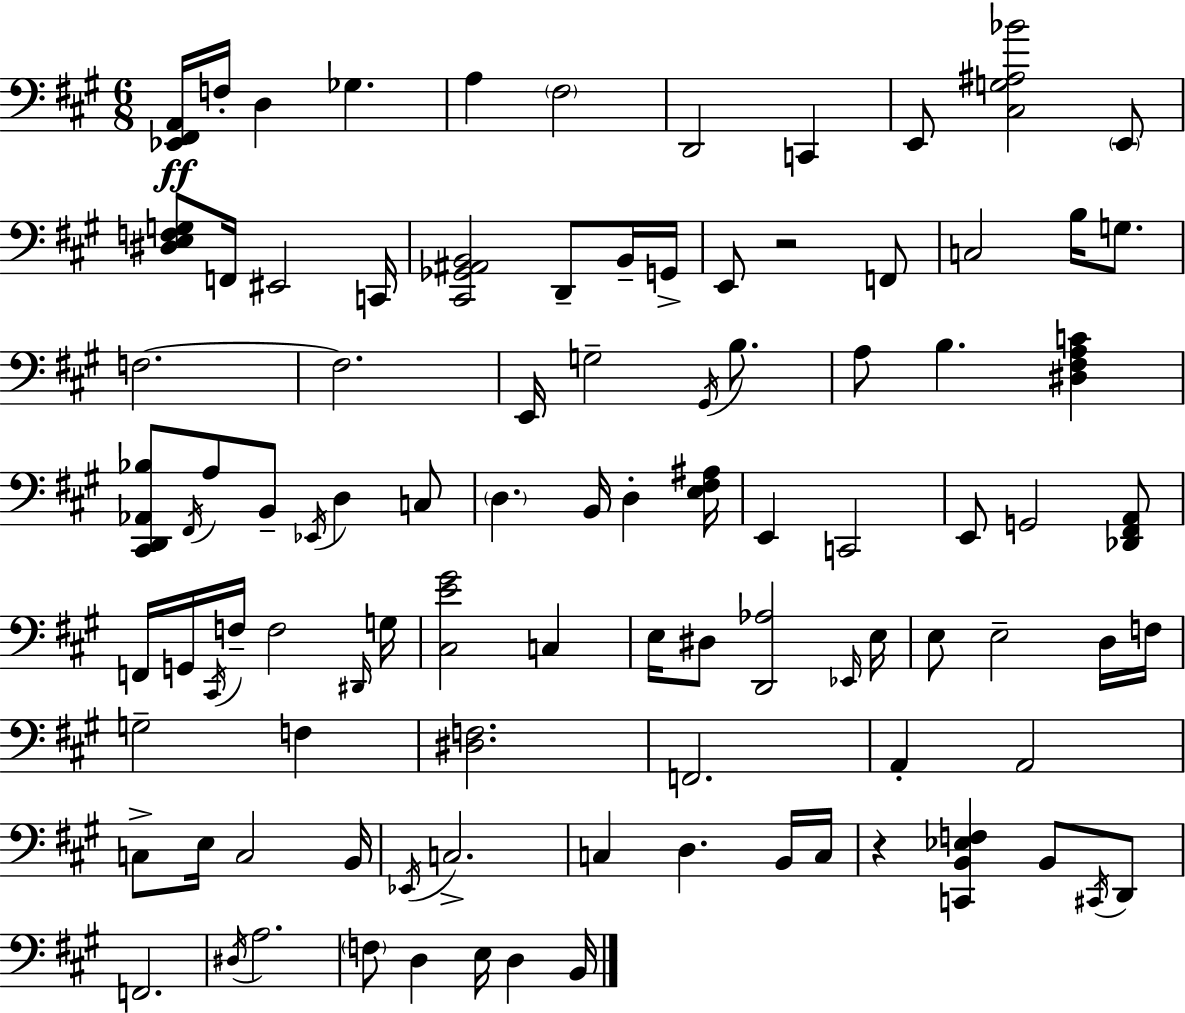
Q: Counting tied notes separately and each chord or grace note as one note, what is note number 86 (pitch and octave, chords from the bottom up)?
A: C#2